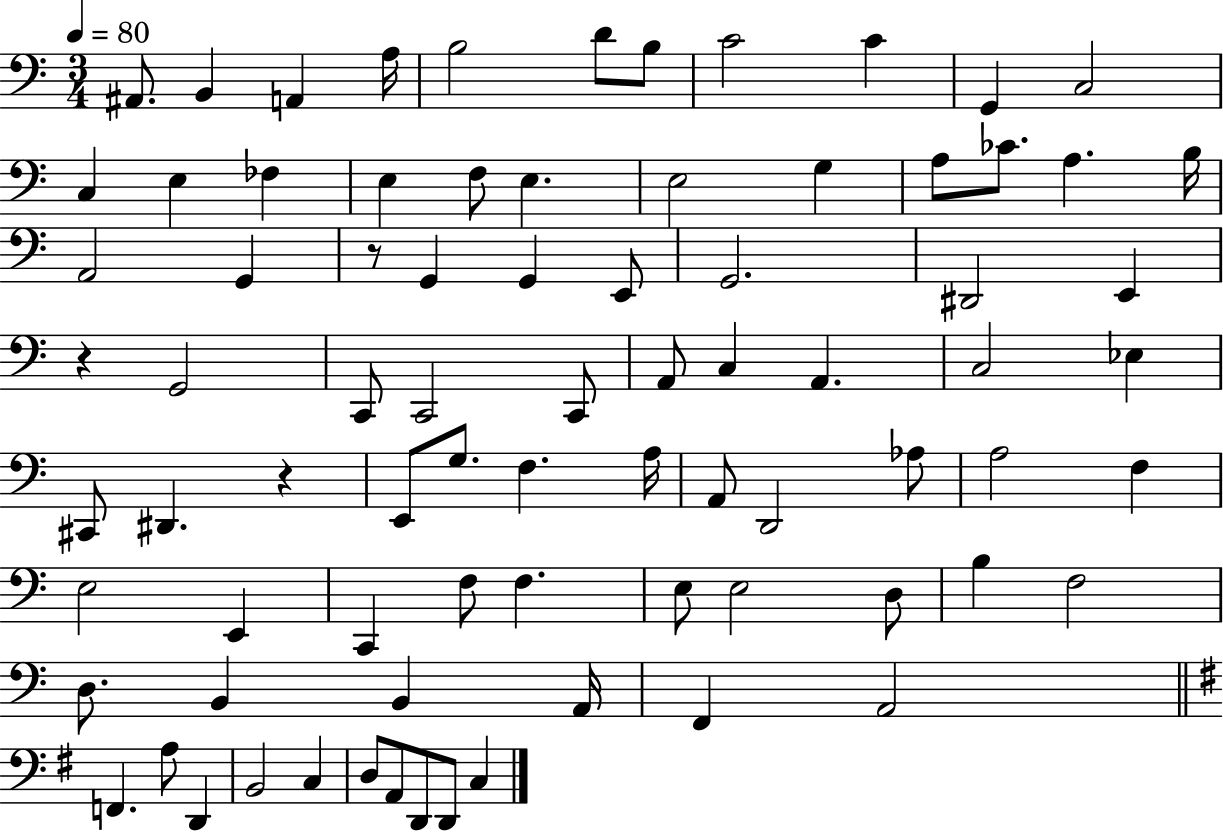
X:1
T:
M:3/4
L:1/8
Q:1/4=80
K:C clef=bass
^A,,3/2 B,,2 =A,,2 =A,/2 | B,4 D B, | C4 C2 | G,,2 C,4 |
C,2 E,2 _F,2 | E,2 F, E,3 | E,4 G,2 | A, _C3/2 A,3 B,/2 |
A,,4 G,,2 | z G,,2 G,,2 E,, | G,,6 | ^D,,4 E,,2 |
z2 G,,4 | C,, C,,4 C,, | A,, C,2 A,,3 | C,4 _E,2 |
^C,, ^D,,3 z2 | E,, G,3/2 F,3 A,/2 | A,, D,,4 _A, | A,4 F,2 |
E,4 E,,2 | C,,2 F, F,3 | E, E,4 D, | B,2 F,4 |
D,3/2 B,,2 B,,2 A,,/2 | F,,2 A,,4 ||
K:Em clef=bass
=F,,3 A, D,,2 | B,,4 C,2 | D, A,, D,, D,, C,2 |]